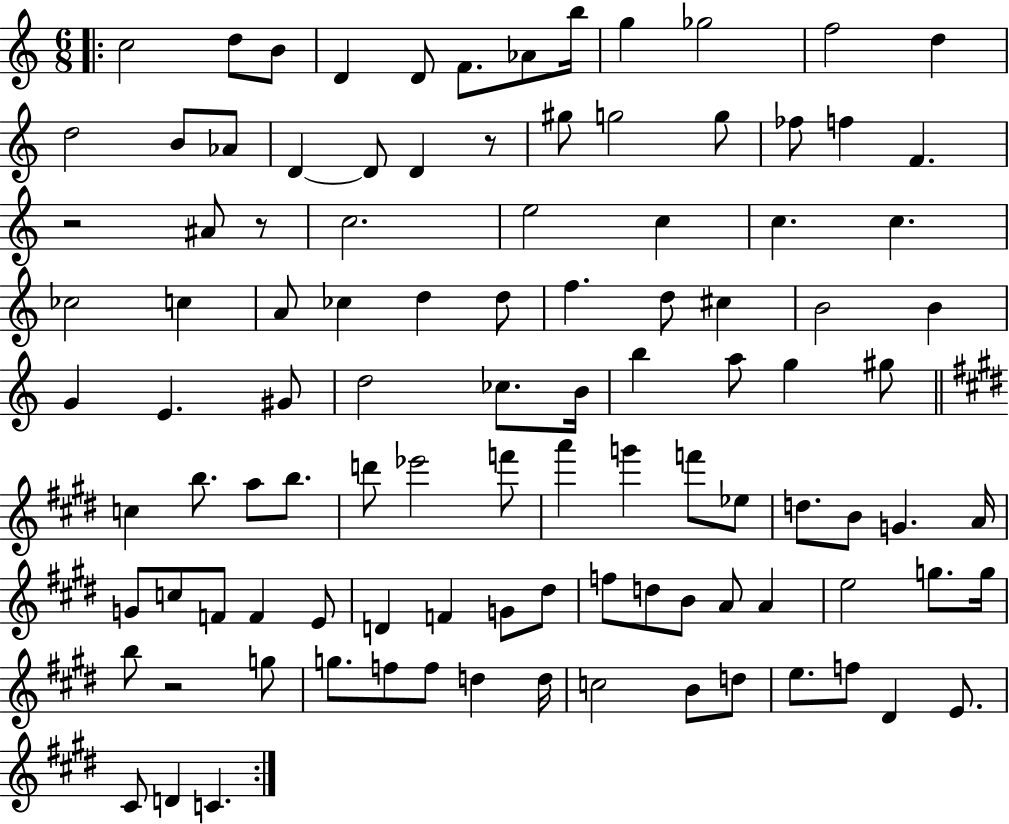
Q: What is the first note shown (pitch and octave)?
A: C5